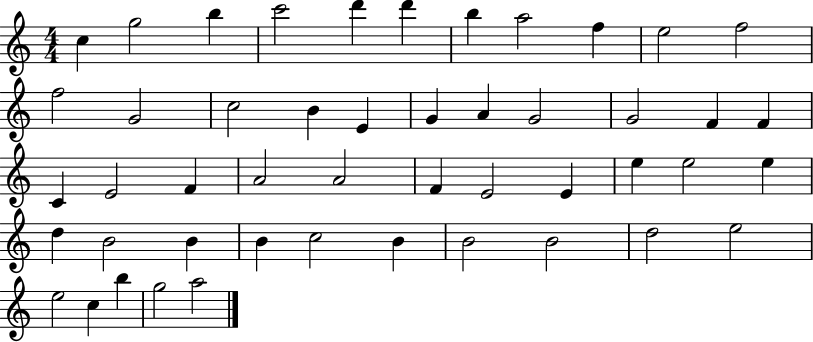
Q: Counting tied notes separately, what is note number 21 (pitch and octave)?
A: F4